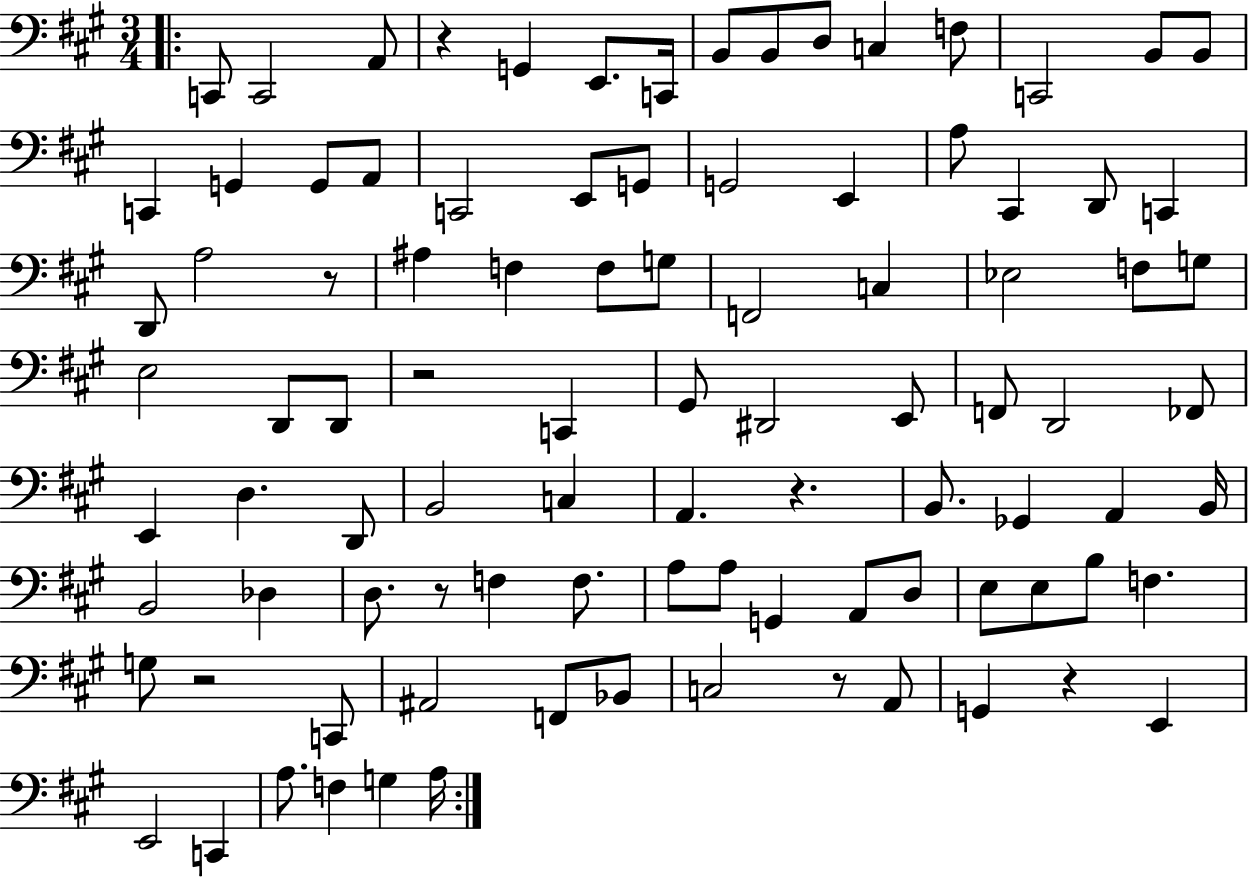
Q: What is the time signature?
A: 3/4